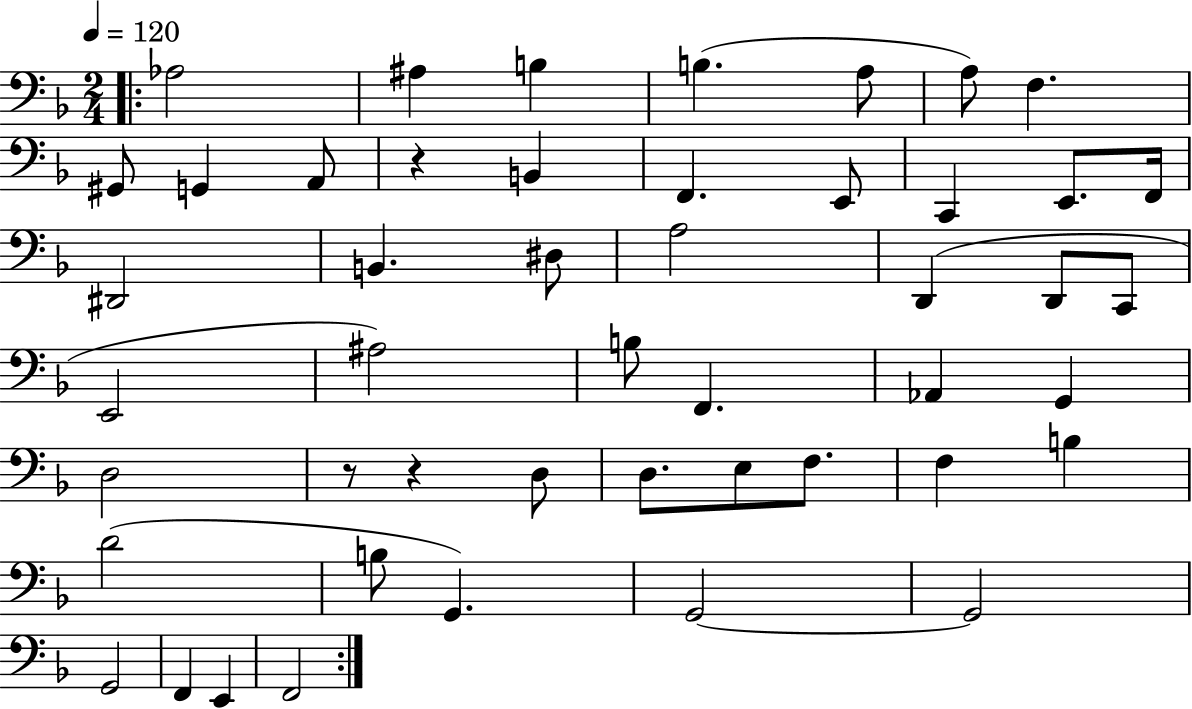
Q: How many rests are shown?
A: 3